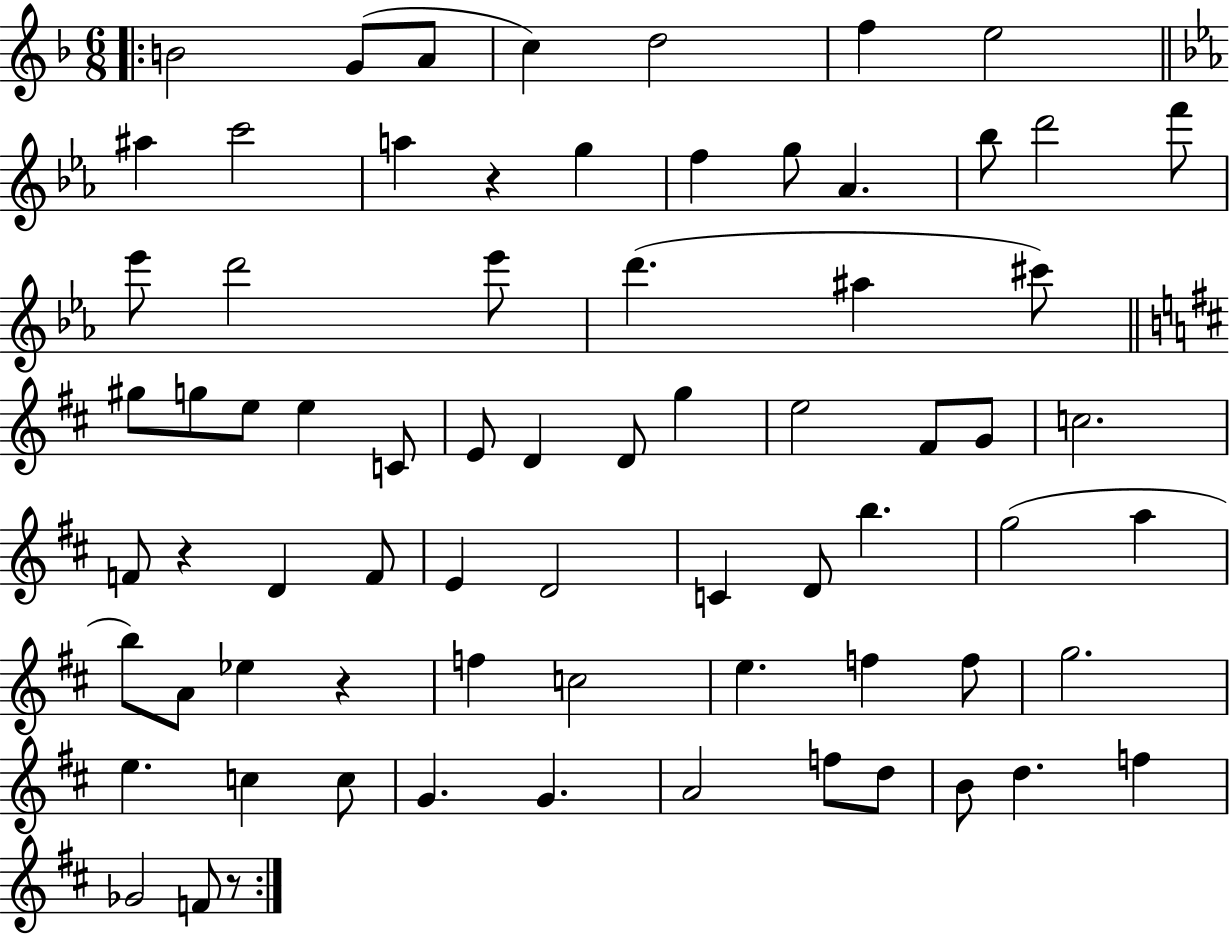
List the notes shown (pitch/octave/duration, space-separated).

B4/h G4/e A4/e C5/q D5/h F5/q E5/h A#5/q C6/h A5/q R/q G5/q F5/q G5/e Ab4/q. Bb5/e D6/h F6/e Eb6/e D6/h Eb6/e D6/q. A#5/q C#6/e G#5/e G5/e E5/e E5/q C4/e E4/e D4/q D4/e G5/q E5/h F#4/e G4/e C5/h. F4/e R/q D4/q F4/e E4/q D4/h C4/q D4/e B5/q. G5/h A5/q B5/e A4/e Eb5/q R/q F5/q C5/h E5/q. F5/q F5/e G5/h. E5/q. C5/q C5/e G4/q. G4/q. A4/h F5/e D5/e B4/e D5/q. F5/q Gb4/h F4/e R/e